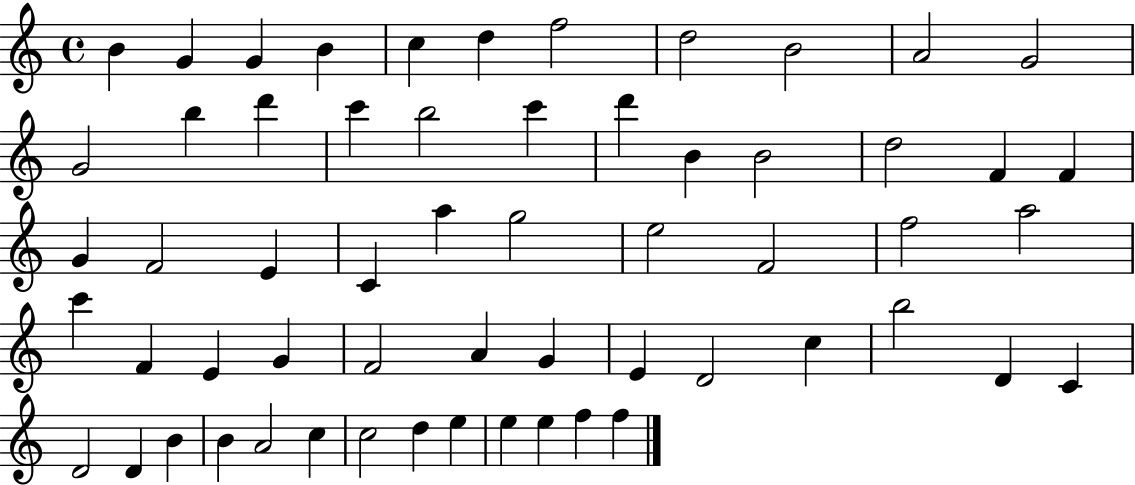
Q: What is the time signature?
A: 4/4